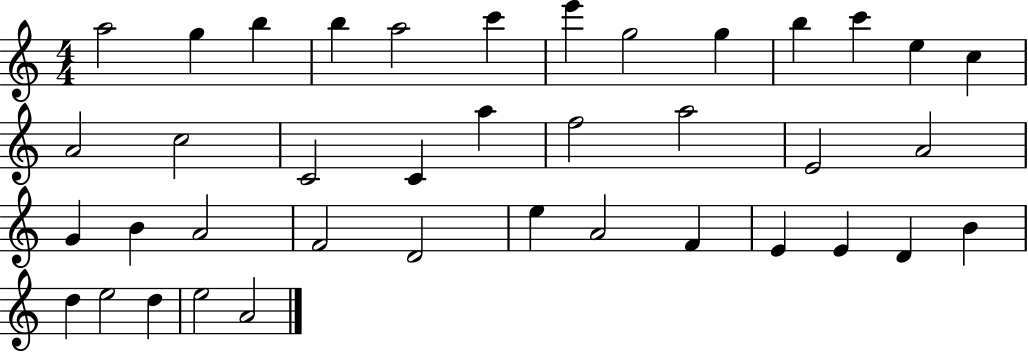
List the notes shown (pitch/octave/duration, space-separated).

A5/h G5/q B5/q B5/q A5/h C6/q E6/q G5/h G5/q B5/q C6/q E5/q C5/q A4/h C5/h C4/h C4/q A5/q F5/h A5/h E4/h A4/h G4/q B4/q A4/h F4/h D4/h E5/q A4/h F4/q E4/q E4/q D4/q B4/q D5/q E5/h D5/q E5/h A4/h